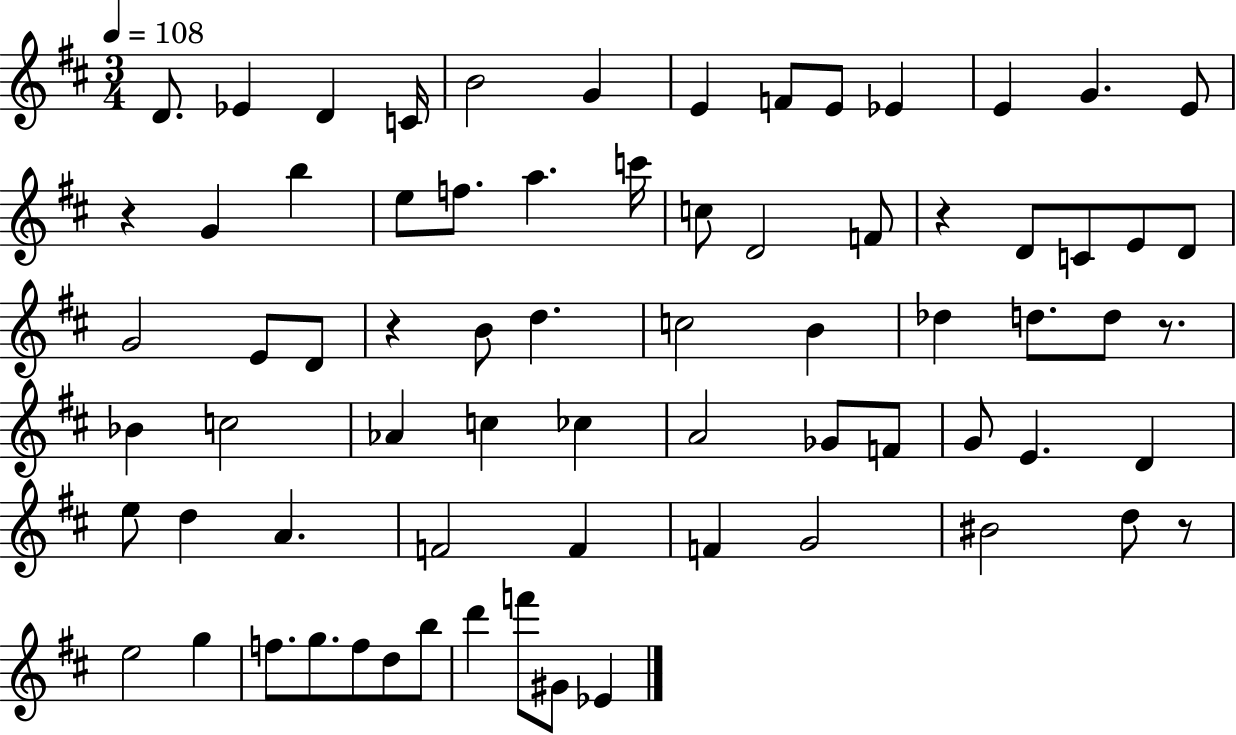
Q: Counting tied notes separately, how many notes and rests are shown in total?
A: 72